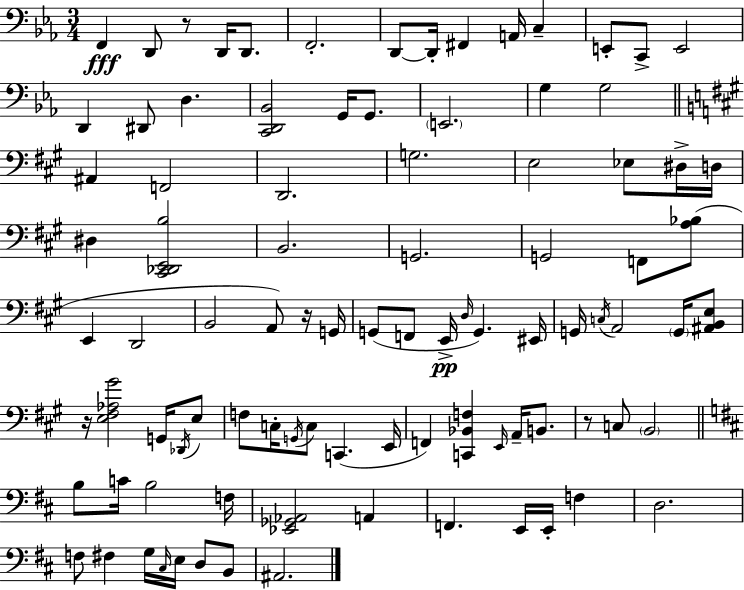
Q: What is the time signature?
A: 3/4